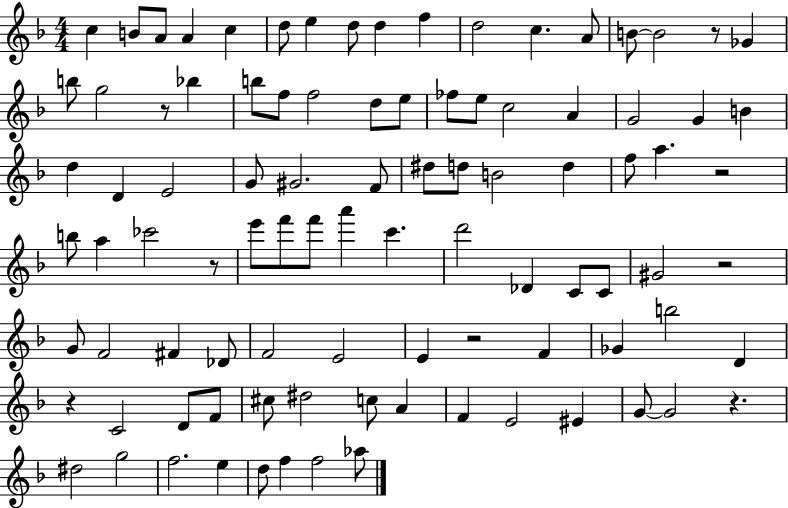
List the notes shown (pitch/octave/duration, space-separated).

C5/q B4/e A4/e A4/q C5/q D5/e E5/q D5/e D5/q F5/q D5/h C5/q. A4/e B4/e B4/h R/e Gb4/q B5/e G5/h R/e Bb5/q B5/e F5/e F5/h D5/e E5/e Fb5/e E5/e C5/h A4/q G4/h G4/q B4/q D5/q D4/q E4/h G4/e G#4/h. F4/e D#5/e D5/e B4/h D5/q F5/e A5/q. R/h B5/e A5/q Cb6/h R/e E6/e F6/e F6/e A6/q C6/q. D6/h Db4/q C4/e C4/e G#4/h R/h G4/e F4/h F#4/q Db4/e F4/h E4/h E4/q R/h F4/q Gb4/q B5/h D4/q R/q C4/h D4/e F4/e C#5/e D#5/h C5/e A4/q F4/q E4/h E#4/q G4/e G4/h R/q. D#5/h G5/h F5/h. E5/q D5/e F5/q F5/h Ab5/e